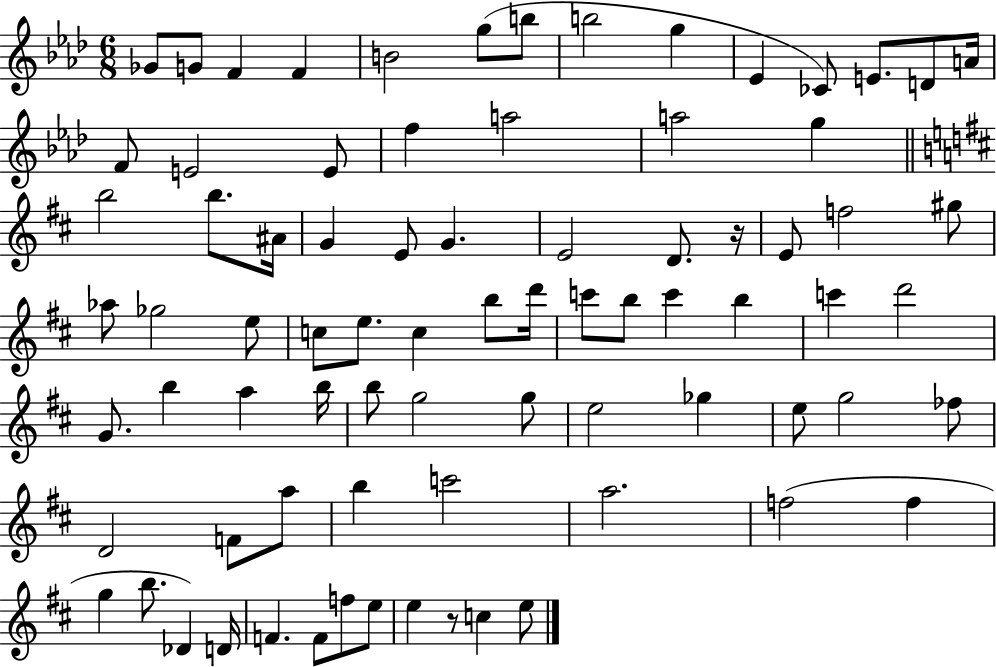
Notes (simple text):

Gb4/e G4/e F4/q F4/q B4/h G5/e B5/e B5/h G5/q Eb4/q Cb4/e E4/e. D4/e A4/s F4/e E4/h E4/e F5/q A5/h A5/h G5/q B5/h B5/e. A#4/s G4/q E4/e G4/q. E4/h D4/e. R/s E4/e F5/h G#5/e Ab5/e Gb5/h E5/e C5/e E5/e. C5/q B5/e D6/s C6/e B5/e C6/q B5/q C6/q D6/h G4/e. B5/q A5/q B5/s B5/e G5/h G5/e E5/h Gb5/q E5/e G5/h Fb5/e D4/h F4/e A5/e B5/q C6/h A5/h. F5/h F5/q G5/q B5/e. Db4/q D4/s F4/q. F4/e F5/e E5/e E5/q R/e C5/q E5/e